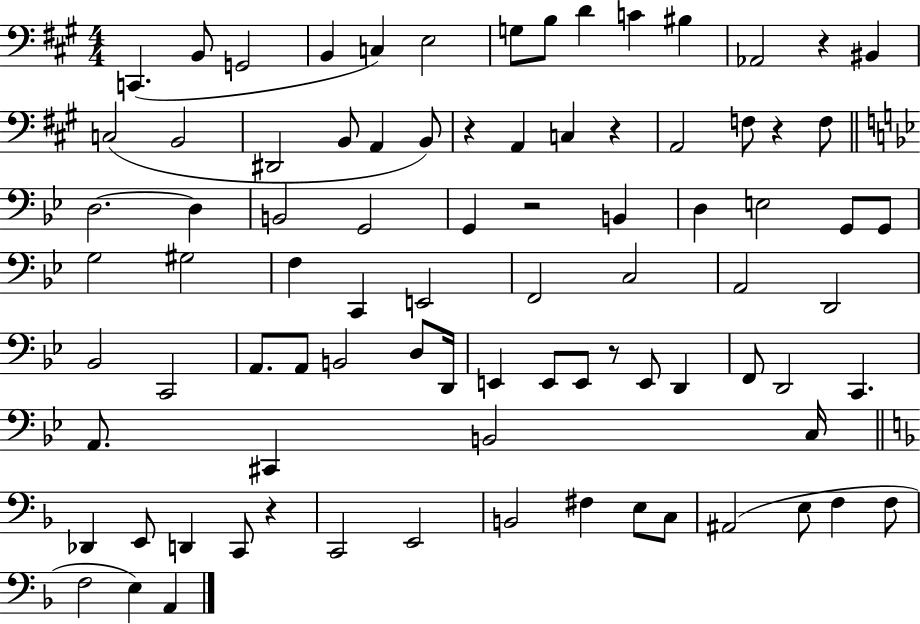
X:1
T:
M:4/4
L:1/8
K:A clef=bass
(=C,,3 B,, =G,,4 | B,,2 =C,2) E,4 | =G, B, D2 =C2 ^B,2 | _A,,4 z2 ^B,,2 |
(=C,4 B,,4 | ^D,,4 B,, A,,2 B,,) | z2 A,,2 =C,2 z2 | A,,4 =F, z2 =F, ||
K:Bb clef=bass
D,6- D,2 | =B,,4 G,,4 | G,,2 z4 =B,,2 | D,2 =E,4 G,, G,, |
G,4 ^G,4 | F,2 C,,2 =E,,4 | F,,4 C,4 | A,,4 D,,4 |
B,,4 C,,4 | A,,3/2 A,, =B,,4 D, D,,/2 | =E,,2 =E,, =E,, z =E,, D,,2 | F,, D,,4 C,,3 |
A,,3/2 ^C,,2 =B,,4 =C,/2 ||
K:Dm clef=bass
_D,,2 E,, =D,,2 C,, z2 | C,,4 E,,4 | =B,,4 ^F,2 E, C, | (^A,,4 E, F,2 F, |
F,4 E,2) A,,2 |]